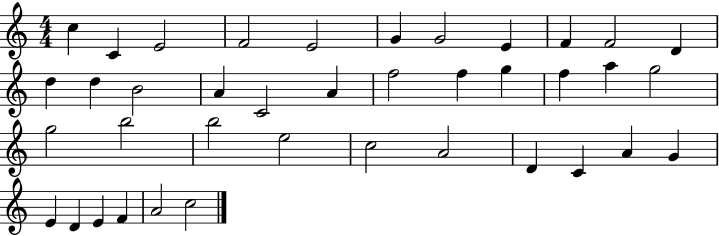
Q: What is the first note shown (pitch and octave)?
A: C5